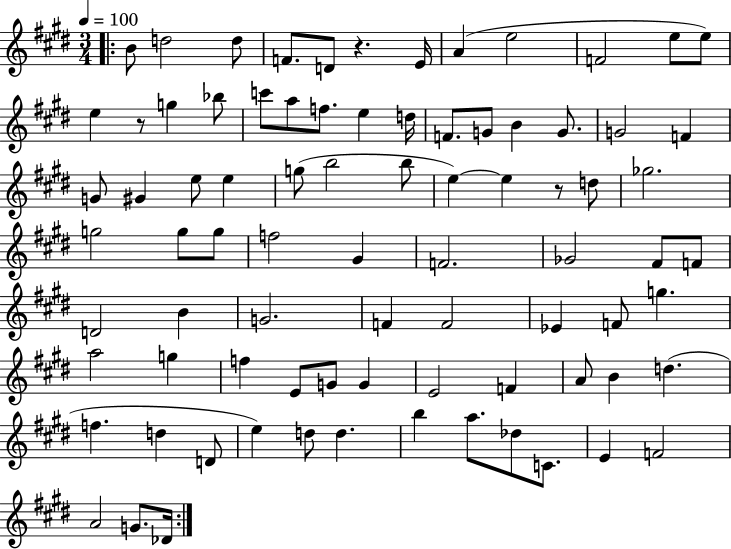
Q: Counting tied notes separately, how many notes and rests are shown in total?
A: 82